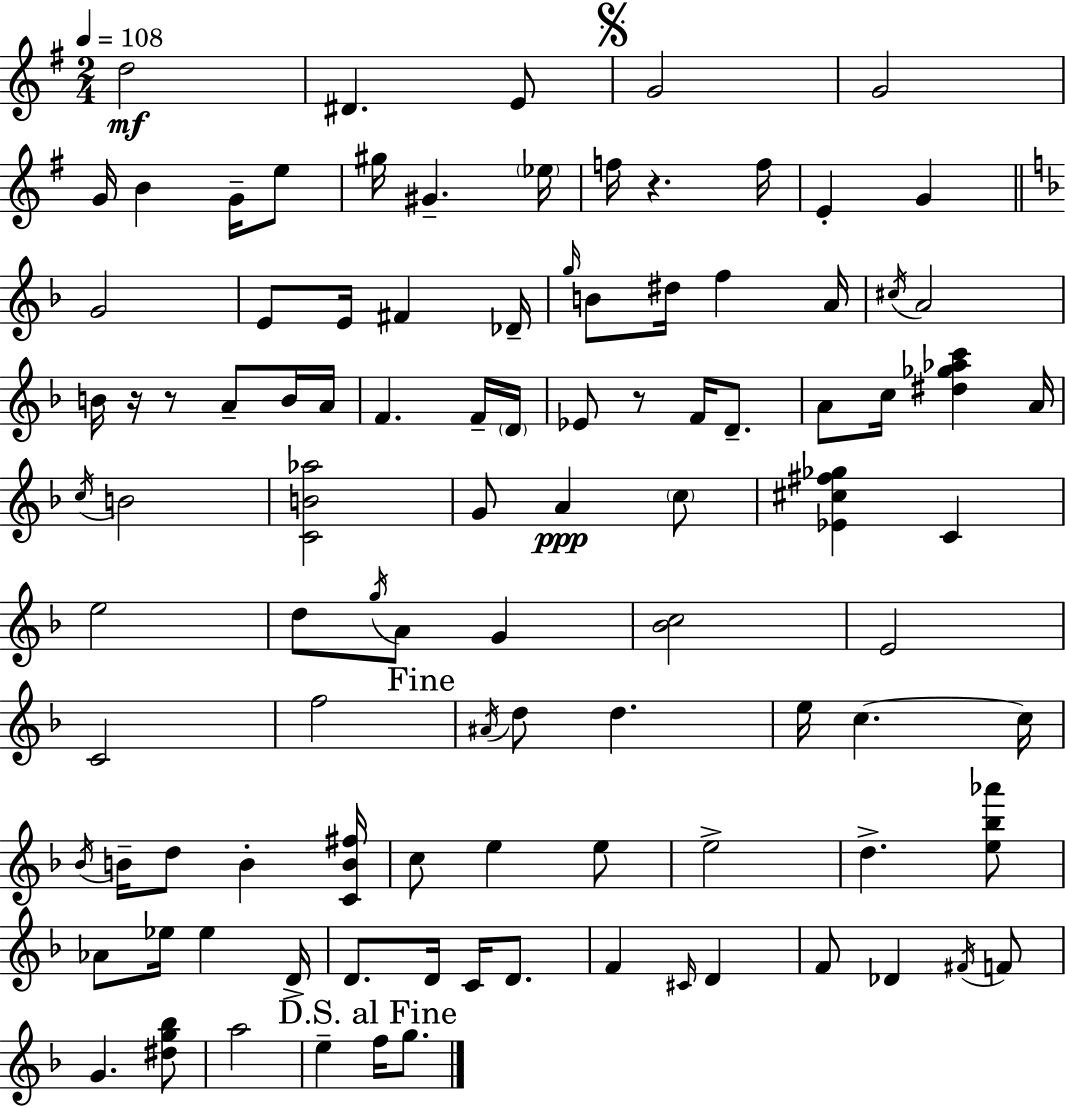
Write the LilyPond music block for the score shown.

{
  \clef treble
  \numericTimeSignature
  \time 2/4
  \key e \minor
  \tempo 4 = 108
  d''2\mf | dis'4. e'8 | \mark \markup { \musicglyph "scripts.segno" } g'2 | g'2 | \break g'16 b'4 g'16-- e''8 | gis''16 gis'4.-- \parenthesize ees''16 | f''16 r4. f''16 | e'4-. g'4 | \break \bar "||" \break \key d \minor g'2 | e'8 e'16 fis'4 des'16-- | \grace { g''16 } b'8 dis''16 f''4 a'16 | \acciaccatura { cis''16 } a'2 | \break b'16 r16 r8 a'8-- b'16 a'16 | f'4. f'16-- \parenthesize d'16 | ees'8 r8 f'16 d'8.-- | a'8 c''16 <dis'' ges'' aes'' c'''>4 a'16 | \break \acciaccatura { c''16 } b'2 | <c' b' aes''>2 | g'8 a'4\ppp \parenthesize c''8 | <ees' cis'' fis'' ges''>4 c'4 | \break e''2 | d''8 \acciaccatura { g''16 } a'8 g'4 | <bes' c''>2 | e'2 | \break c'2 | f''2 | \once \override Score.RehearsalMark.break-visibility = #begin-of-line-invisible \once \override Score.RehearsalMark.self-alignment-X = #RIGHT \mark "Fine" \acciaccatura { ais'16 } d''8 d''4. | e''16 c''4.~ c''16 | \break \acciaccatura { bes'16 } b'16-- d''8 b'4-. <c' b' fis''>16 | c''8 e''4 e''8 | e''2-> | d''4.-> <e'' bes'' aes'''>8 | \break aes'8 ees''16 ees''4 d'16-> | d'8. d'16 c'16 d'8. | f'4 \grace { cis'16 } d'4 | f'8 des'4 \acciaccatura { fis'16 } f'8 | \break g'4. <dis'' g'' bes''>8 | a''2 | e''4-- f''16 g''8. | \once \override Score.RehearsalMark.break-visibility = #begin-of-line-invisible \once \override Score.RehearsalMark.self-alignment-X = #RIGHT \mark "D.S. al Fine" \bar "|."
}